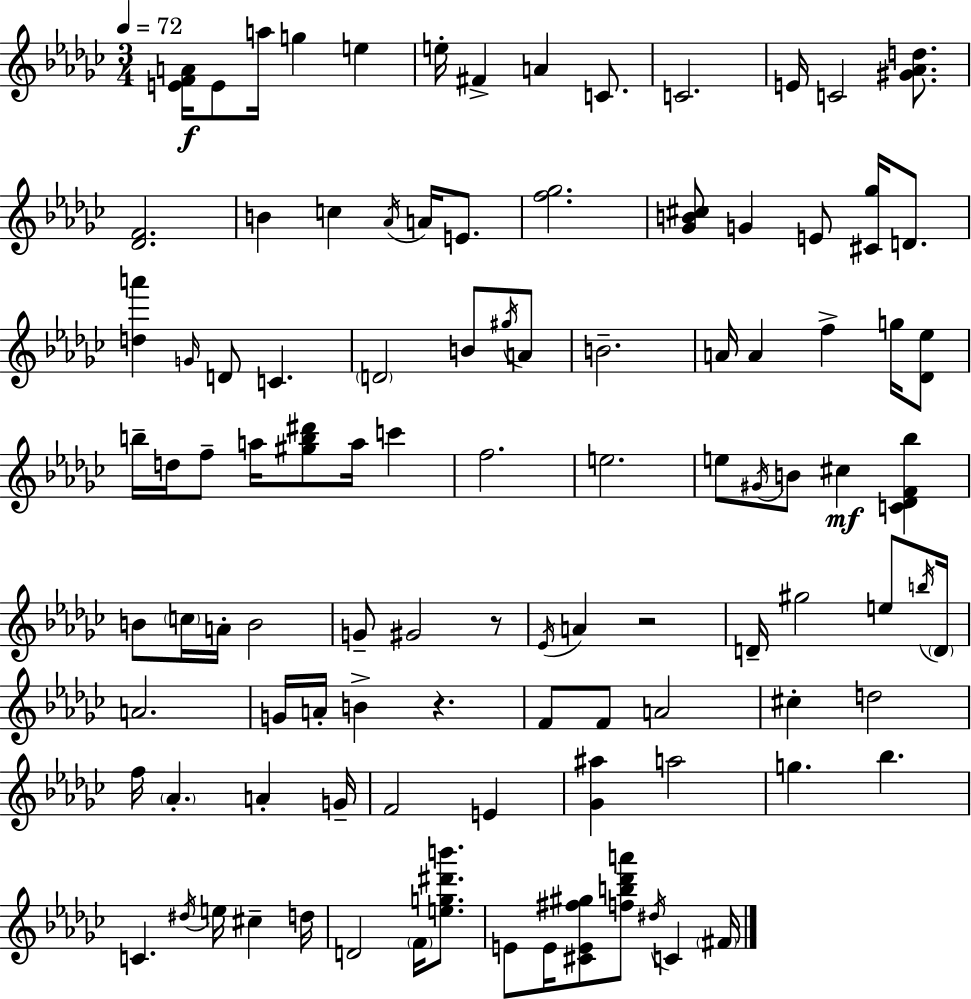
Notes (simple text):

[E4,F4,A4]/s E4/e A5/s G5/q E5/q E5/s F#4/q A4/q C4/e. C4/h. E4/s C4/h [G#4,Ab4,D5]/e. [Db4,F4]/h. B4/q C5/q {Ab4/s} A4/s E4/e. [F5,Gb5]/h. [Gb4,B4,C#5]/e G4/q E4/e [C#4,Gb5]/s D4/e. [D5,A6]/q {G4/s} D4/e C4/q. D4/h B4/e {G#5/s} A4/e B4/h. A4/s A4/q F5/q G5/s [Db4,Eb5]/e B5/s D5/s F5/e A5/s [G#5,B5,D#6]/e A5/s C6/q F5/h. E5/h. E5/e {G#4/s} B4/e C#5/q [C4,Db4,F4,Bb5]/q B4/e C5/s A4/s B4/h G4/e G#4/h R/e {Eb4/s} A4/q R/h D4/s G#5/h E5/e {B5/s} D4/s A4/h. G4/s A4/s B4/q R/q. F4/e F4/e A4/h C#5/q D5/h F5/s Ab4/q. A4/q G4/s F4/h E4/q [Gb4,A#5]/q A5/h G5/q. Bb5/q. C4/q. {D#5/s} E5/s C#5/q D5/s D4/h F4/s [E5,G5,D#6,B6]/e. E4/e E4/s [C#4,E4,F#5,G#5]/e [F5,B5,Db6,A6]/e {D#5/s} C4/q F#4/s